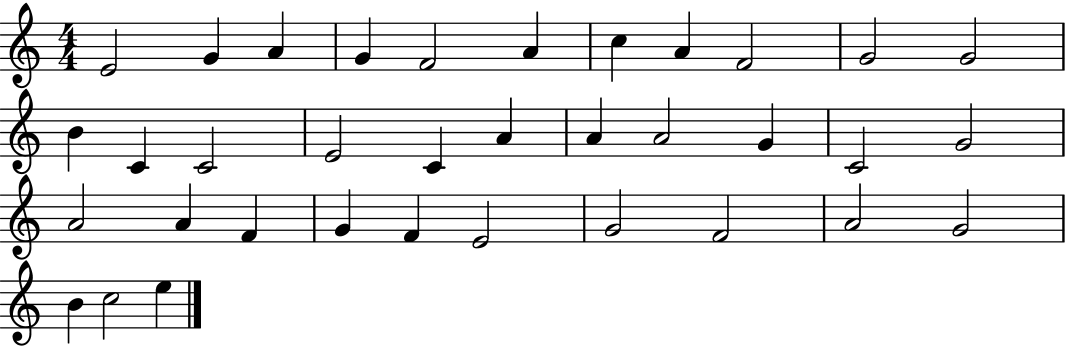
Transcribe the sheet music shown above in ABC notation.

X:1
T:
M:4/4
L:1/8
K:C
E4 G2 A2 | G2 F4 A2 | c2 A2 F4 | G4 G4 |
B2 C2 C4 | E4 C2 A2 | A2 A4 G2 | C4 G4 |
A4 A2 F2 | G2 F2 E4 | G4 F4 | A4 G4 |
B2 c4 e2 |]